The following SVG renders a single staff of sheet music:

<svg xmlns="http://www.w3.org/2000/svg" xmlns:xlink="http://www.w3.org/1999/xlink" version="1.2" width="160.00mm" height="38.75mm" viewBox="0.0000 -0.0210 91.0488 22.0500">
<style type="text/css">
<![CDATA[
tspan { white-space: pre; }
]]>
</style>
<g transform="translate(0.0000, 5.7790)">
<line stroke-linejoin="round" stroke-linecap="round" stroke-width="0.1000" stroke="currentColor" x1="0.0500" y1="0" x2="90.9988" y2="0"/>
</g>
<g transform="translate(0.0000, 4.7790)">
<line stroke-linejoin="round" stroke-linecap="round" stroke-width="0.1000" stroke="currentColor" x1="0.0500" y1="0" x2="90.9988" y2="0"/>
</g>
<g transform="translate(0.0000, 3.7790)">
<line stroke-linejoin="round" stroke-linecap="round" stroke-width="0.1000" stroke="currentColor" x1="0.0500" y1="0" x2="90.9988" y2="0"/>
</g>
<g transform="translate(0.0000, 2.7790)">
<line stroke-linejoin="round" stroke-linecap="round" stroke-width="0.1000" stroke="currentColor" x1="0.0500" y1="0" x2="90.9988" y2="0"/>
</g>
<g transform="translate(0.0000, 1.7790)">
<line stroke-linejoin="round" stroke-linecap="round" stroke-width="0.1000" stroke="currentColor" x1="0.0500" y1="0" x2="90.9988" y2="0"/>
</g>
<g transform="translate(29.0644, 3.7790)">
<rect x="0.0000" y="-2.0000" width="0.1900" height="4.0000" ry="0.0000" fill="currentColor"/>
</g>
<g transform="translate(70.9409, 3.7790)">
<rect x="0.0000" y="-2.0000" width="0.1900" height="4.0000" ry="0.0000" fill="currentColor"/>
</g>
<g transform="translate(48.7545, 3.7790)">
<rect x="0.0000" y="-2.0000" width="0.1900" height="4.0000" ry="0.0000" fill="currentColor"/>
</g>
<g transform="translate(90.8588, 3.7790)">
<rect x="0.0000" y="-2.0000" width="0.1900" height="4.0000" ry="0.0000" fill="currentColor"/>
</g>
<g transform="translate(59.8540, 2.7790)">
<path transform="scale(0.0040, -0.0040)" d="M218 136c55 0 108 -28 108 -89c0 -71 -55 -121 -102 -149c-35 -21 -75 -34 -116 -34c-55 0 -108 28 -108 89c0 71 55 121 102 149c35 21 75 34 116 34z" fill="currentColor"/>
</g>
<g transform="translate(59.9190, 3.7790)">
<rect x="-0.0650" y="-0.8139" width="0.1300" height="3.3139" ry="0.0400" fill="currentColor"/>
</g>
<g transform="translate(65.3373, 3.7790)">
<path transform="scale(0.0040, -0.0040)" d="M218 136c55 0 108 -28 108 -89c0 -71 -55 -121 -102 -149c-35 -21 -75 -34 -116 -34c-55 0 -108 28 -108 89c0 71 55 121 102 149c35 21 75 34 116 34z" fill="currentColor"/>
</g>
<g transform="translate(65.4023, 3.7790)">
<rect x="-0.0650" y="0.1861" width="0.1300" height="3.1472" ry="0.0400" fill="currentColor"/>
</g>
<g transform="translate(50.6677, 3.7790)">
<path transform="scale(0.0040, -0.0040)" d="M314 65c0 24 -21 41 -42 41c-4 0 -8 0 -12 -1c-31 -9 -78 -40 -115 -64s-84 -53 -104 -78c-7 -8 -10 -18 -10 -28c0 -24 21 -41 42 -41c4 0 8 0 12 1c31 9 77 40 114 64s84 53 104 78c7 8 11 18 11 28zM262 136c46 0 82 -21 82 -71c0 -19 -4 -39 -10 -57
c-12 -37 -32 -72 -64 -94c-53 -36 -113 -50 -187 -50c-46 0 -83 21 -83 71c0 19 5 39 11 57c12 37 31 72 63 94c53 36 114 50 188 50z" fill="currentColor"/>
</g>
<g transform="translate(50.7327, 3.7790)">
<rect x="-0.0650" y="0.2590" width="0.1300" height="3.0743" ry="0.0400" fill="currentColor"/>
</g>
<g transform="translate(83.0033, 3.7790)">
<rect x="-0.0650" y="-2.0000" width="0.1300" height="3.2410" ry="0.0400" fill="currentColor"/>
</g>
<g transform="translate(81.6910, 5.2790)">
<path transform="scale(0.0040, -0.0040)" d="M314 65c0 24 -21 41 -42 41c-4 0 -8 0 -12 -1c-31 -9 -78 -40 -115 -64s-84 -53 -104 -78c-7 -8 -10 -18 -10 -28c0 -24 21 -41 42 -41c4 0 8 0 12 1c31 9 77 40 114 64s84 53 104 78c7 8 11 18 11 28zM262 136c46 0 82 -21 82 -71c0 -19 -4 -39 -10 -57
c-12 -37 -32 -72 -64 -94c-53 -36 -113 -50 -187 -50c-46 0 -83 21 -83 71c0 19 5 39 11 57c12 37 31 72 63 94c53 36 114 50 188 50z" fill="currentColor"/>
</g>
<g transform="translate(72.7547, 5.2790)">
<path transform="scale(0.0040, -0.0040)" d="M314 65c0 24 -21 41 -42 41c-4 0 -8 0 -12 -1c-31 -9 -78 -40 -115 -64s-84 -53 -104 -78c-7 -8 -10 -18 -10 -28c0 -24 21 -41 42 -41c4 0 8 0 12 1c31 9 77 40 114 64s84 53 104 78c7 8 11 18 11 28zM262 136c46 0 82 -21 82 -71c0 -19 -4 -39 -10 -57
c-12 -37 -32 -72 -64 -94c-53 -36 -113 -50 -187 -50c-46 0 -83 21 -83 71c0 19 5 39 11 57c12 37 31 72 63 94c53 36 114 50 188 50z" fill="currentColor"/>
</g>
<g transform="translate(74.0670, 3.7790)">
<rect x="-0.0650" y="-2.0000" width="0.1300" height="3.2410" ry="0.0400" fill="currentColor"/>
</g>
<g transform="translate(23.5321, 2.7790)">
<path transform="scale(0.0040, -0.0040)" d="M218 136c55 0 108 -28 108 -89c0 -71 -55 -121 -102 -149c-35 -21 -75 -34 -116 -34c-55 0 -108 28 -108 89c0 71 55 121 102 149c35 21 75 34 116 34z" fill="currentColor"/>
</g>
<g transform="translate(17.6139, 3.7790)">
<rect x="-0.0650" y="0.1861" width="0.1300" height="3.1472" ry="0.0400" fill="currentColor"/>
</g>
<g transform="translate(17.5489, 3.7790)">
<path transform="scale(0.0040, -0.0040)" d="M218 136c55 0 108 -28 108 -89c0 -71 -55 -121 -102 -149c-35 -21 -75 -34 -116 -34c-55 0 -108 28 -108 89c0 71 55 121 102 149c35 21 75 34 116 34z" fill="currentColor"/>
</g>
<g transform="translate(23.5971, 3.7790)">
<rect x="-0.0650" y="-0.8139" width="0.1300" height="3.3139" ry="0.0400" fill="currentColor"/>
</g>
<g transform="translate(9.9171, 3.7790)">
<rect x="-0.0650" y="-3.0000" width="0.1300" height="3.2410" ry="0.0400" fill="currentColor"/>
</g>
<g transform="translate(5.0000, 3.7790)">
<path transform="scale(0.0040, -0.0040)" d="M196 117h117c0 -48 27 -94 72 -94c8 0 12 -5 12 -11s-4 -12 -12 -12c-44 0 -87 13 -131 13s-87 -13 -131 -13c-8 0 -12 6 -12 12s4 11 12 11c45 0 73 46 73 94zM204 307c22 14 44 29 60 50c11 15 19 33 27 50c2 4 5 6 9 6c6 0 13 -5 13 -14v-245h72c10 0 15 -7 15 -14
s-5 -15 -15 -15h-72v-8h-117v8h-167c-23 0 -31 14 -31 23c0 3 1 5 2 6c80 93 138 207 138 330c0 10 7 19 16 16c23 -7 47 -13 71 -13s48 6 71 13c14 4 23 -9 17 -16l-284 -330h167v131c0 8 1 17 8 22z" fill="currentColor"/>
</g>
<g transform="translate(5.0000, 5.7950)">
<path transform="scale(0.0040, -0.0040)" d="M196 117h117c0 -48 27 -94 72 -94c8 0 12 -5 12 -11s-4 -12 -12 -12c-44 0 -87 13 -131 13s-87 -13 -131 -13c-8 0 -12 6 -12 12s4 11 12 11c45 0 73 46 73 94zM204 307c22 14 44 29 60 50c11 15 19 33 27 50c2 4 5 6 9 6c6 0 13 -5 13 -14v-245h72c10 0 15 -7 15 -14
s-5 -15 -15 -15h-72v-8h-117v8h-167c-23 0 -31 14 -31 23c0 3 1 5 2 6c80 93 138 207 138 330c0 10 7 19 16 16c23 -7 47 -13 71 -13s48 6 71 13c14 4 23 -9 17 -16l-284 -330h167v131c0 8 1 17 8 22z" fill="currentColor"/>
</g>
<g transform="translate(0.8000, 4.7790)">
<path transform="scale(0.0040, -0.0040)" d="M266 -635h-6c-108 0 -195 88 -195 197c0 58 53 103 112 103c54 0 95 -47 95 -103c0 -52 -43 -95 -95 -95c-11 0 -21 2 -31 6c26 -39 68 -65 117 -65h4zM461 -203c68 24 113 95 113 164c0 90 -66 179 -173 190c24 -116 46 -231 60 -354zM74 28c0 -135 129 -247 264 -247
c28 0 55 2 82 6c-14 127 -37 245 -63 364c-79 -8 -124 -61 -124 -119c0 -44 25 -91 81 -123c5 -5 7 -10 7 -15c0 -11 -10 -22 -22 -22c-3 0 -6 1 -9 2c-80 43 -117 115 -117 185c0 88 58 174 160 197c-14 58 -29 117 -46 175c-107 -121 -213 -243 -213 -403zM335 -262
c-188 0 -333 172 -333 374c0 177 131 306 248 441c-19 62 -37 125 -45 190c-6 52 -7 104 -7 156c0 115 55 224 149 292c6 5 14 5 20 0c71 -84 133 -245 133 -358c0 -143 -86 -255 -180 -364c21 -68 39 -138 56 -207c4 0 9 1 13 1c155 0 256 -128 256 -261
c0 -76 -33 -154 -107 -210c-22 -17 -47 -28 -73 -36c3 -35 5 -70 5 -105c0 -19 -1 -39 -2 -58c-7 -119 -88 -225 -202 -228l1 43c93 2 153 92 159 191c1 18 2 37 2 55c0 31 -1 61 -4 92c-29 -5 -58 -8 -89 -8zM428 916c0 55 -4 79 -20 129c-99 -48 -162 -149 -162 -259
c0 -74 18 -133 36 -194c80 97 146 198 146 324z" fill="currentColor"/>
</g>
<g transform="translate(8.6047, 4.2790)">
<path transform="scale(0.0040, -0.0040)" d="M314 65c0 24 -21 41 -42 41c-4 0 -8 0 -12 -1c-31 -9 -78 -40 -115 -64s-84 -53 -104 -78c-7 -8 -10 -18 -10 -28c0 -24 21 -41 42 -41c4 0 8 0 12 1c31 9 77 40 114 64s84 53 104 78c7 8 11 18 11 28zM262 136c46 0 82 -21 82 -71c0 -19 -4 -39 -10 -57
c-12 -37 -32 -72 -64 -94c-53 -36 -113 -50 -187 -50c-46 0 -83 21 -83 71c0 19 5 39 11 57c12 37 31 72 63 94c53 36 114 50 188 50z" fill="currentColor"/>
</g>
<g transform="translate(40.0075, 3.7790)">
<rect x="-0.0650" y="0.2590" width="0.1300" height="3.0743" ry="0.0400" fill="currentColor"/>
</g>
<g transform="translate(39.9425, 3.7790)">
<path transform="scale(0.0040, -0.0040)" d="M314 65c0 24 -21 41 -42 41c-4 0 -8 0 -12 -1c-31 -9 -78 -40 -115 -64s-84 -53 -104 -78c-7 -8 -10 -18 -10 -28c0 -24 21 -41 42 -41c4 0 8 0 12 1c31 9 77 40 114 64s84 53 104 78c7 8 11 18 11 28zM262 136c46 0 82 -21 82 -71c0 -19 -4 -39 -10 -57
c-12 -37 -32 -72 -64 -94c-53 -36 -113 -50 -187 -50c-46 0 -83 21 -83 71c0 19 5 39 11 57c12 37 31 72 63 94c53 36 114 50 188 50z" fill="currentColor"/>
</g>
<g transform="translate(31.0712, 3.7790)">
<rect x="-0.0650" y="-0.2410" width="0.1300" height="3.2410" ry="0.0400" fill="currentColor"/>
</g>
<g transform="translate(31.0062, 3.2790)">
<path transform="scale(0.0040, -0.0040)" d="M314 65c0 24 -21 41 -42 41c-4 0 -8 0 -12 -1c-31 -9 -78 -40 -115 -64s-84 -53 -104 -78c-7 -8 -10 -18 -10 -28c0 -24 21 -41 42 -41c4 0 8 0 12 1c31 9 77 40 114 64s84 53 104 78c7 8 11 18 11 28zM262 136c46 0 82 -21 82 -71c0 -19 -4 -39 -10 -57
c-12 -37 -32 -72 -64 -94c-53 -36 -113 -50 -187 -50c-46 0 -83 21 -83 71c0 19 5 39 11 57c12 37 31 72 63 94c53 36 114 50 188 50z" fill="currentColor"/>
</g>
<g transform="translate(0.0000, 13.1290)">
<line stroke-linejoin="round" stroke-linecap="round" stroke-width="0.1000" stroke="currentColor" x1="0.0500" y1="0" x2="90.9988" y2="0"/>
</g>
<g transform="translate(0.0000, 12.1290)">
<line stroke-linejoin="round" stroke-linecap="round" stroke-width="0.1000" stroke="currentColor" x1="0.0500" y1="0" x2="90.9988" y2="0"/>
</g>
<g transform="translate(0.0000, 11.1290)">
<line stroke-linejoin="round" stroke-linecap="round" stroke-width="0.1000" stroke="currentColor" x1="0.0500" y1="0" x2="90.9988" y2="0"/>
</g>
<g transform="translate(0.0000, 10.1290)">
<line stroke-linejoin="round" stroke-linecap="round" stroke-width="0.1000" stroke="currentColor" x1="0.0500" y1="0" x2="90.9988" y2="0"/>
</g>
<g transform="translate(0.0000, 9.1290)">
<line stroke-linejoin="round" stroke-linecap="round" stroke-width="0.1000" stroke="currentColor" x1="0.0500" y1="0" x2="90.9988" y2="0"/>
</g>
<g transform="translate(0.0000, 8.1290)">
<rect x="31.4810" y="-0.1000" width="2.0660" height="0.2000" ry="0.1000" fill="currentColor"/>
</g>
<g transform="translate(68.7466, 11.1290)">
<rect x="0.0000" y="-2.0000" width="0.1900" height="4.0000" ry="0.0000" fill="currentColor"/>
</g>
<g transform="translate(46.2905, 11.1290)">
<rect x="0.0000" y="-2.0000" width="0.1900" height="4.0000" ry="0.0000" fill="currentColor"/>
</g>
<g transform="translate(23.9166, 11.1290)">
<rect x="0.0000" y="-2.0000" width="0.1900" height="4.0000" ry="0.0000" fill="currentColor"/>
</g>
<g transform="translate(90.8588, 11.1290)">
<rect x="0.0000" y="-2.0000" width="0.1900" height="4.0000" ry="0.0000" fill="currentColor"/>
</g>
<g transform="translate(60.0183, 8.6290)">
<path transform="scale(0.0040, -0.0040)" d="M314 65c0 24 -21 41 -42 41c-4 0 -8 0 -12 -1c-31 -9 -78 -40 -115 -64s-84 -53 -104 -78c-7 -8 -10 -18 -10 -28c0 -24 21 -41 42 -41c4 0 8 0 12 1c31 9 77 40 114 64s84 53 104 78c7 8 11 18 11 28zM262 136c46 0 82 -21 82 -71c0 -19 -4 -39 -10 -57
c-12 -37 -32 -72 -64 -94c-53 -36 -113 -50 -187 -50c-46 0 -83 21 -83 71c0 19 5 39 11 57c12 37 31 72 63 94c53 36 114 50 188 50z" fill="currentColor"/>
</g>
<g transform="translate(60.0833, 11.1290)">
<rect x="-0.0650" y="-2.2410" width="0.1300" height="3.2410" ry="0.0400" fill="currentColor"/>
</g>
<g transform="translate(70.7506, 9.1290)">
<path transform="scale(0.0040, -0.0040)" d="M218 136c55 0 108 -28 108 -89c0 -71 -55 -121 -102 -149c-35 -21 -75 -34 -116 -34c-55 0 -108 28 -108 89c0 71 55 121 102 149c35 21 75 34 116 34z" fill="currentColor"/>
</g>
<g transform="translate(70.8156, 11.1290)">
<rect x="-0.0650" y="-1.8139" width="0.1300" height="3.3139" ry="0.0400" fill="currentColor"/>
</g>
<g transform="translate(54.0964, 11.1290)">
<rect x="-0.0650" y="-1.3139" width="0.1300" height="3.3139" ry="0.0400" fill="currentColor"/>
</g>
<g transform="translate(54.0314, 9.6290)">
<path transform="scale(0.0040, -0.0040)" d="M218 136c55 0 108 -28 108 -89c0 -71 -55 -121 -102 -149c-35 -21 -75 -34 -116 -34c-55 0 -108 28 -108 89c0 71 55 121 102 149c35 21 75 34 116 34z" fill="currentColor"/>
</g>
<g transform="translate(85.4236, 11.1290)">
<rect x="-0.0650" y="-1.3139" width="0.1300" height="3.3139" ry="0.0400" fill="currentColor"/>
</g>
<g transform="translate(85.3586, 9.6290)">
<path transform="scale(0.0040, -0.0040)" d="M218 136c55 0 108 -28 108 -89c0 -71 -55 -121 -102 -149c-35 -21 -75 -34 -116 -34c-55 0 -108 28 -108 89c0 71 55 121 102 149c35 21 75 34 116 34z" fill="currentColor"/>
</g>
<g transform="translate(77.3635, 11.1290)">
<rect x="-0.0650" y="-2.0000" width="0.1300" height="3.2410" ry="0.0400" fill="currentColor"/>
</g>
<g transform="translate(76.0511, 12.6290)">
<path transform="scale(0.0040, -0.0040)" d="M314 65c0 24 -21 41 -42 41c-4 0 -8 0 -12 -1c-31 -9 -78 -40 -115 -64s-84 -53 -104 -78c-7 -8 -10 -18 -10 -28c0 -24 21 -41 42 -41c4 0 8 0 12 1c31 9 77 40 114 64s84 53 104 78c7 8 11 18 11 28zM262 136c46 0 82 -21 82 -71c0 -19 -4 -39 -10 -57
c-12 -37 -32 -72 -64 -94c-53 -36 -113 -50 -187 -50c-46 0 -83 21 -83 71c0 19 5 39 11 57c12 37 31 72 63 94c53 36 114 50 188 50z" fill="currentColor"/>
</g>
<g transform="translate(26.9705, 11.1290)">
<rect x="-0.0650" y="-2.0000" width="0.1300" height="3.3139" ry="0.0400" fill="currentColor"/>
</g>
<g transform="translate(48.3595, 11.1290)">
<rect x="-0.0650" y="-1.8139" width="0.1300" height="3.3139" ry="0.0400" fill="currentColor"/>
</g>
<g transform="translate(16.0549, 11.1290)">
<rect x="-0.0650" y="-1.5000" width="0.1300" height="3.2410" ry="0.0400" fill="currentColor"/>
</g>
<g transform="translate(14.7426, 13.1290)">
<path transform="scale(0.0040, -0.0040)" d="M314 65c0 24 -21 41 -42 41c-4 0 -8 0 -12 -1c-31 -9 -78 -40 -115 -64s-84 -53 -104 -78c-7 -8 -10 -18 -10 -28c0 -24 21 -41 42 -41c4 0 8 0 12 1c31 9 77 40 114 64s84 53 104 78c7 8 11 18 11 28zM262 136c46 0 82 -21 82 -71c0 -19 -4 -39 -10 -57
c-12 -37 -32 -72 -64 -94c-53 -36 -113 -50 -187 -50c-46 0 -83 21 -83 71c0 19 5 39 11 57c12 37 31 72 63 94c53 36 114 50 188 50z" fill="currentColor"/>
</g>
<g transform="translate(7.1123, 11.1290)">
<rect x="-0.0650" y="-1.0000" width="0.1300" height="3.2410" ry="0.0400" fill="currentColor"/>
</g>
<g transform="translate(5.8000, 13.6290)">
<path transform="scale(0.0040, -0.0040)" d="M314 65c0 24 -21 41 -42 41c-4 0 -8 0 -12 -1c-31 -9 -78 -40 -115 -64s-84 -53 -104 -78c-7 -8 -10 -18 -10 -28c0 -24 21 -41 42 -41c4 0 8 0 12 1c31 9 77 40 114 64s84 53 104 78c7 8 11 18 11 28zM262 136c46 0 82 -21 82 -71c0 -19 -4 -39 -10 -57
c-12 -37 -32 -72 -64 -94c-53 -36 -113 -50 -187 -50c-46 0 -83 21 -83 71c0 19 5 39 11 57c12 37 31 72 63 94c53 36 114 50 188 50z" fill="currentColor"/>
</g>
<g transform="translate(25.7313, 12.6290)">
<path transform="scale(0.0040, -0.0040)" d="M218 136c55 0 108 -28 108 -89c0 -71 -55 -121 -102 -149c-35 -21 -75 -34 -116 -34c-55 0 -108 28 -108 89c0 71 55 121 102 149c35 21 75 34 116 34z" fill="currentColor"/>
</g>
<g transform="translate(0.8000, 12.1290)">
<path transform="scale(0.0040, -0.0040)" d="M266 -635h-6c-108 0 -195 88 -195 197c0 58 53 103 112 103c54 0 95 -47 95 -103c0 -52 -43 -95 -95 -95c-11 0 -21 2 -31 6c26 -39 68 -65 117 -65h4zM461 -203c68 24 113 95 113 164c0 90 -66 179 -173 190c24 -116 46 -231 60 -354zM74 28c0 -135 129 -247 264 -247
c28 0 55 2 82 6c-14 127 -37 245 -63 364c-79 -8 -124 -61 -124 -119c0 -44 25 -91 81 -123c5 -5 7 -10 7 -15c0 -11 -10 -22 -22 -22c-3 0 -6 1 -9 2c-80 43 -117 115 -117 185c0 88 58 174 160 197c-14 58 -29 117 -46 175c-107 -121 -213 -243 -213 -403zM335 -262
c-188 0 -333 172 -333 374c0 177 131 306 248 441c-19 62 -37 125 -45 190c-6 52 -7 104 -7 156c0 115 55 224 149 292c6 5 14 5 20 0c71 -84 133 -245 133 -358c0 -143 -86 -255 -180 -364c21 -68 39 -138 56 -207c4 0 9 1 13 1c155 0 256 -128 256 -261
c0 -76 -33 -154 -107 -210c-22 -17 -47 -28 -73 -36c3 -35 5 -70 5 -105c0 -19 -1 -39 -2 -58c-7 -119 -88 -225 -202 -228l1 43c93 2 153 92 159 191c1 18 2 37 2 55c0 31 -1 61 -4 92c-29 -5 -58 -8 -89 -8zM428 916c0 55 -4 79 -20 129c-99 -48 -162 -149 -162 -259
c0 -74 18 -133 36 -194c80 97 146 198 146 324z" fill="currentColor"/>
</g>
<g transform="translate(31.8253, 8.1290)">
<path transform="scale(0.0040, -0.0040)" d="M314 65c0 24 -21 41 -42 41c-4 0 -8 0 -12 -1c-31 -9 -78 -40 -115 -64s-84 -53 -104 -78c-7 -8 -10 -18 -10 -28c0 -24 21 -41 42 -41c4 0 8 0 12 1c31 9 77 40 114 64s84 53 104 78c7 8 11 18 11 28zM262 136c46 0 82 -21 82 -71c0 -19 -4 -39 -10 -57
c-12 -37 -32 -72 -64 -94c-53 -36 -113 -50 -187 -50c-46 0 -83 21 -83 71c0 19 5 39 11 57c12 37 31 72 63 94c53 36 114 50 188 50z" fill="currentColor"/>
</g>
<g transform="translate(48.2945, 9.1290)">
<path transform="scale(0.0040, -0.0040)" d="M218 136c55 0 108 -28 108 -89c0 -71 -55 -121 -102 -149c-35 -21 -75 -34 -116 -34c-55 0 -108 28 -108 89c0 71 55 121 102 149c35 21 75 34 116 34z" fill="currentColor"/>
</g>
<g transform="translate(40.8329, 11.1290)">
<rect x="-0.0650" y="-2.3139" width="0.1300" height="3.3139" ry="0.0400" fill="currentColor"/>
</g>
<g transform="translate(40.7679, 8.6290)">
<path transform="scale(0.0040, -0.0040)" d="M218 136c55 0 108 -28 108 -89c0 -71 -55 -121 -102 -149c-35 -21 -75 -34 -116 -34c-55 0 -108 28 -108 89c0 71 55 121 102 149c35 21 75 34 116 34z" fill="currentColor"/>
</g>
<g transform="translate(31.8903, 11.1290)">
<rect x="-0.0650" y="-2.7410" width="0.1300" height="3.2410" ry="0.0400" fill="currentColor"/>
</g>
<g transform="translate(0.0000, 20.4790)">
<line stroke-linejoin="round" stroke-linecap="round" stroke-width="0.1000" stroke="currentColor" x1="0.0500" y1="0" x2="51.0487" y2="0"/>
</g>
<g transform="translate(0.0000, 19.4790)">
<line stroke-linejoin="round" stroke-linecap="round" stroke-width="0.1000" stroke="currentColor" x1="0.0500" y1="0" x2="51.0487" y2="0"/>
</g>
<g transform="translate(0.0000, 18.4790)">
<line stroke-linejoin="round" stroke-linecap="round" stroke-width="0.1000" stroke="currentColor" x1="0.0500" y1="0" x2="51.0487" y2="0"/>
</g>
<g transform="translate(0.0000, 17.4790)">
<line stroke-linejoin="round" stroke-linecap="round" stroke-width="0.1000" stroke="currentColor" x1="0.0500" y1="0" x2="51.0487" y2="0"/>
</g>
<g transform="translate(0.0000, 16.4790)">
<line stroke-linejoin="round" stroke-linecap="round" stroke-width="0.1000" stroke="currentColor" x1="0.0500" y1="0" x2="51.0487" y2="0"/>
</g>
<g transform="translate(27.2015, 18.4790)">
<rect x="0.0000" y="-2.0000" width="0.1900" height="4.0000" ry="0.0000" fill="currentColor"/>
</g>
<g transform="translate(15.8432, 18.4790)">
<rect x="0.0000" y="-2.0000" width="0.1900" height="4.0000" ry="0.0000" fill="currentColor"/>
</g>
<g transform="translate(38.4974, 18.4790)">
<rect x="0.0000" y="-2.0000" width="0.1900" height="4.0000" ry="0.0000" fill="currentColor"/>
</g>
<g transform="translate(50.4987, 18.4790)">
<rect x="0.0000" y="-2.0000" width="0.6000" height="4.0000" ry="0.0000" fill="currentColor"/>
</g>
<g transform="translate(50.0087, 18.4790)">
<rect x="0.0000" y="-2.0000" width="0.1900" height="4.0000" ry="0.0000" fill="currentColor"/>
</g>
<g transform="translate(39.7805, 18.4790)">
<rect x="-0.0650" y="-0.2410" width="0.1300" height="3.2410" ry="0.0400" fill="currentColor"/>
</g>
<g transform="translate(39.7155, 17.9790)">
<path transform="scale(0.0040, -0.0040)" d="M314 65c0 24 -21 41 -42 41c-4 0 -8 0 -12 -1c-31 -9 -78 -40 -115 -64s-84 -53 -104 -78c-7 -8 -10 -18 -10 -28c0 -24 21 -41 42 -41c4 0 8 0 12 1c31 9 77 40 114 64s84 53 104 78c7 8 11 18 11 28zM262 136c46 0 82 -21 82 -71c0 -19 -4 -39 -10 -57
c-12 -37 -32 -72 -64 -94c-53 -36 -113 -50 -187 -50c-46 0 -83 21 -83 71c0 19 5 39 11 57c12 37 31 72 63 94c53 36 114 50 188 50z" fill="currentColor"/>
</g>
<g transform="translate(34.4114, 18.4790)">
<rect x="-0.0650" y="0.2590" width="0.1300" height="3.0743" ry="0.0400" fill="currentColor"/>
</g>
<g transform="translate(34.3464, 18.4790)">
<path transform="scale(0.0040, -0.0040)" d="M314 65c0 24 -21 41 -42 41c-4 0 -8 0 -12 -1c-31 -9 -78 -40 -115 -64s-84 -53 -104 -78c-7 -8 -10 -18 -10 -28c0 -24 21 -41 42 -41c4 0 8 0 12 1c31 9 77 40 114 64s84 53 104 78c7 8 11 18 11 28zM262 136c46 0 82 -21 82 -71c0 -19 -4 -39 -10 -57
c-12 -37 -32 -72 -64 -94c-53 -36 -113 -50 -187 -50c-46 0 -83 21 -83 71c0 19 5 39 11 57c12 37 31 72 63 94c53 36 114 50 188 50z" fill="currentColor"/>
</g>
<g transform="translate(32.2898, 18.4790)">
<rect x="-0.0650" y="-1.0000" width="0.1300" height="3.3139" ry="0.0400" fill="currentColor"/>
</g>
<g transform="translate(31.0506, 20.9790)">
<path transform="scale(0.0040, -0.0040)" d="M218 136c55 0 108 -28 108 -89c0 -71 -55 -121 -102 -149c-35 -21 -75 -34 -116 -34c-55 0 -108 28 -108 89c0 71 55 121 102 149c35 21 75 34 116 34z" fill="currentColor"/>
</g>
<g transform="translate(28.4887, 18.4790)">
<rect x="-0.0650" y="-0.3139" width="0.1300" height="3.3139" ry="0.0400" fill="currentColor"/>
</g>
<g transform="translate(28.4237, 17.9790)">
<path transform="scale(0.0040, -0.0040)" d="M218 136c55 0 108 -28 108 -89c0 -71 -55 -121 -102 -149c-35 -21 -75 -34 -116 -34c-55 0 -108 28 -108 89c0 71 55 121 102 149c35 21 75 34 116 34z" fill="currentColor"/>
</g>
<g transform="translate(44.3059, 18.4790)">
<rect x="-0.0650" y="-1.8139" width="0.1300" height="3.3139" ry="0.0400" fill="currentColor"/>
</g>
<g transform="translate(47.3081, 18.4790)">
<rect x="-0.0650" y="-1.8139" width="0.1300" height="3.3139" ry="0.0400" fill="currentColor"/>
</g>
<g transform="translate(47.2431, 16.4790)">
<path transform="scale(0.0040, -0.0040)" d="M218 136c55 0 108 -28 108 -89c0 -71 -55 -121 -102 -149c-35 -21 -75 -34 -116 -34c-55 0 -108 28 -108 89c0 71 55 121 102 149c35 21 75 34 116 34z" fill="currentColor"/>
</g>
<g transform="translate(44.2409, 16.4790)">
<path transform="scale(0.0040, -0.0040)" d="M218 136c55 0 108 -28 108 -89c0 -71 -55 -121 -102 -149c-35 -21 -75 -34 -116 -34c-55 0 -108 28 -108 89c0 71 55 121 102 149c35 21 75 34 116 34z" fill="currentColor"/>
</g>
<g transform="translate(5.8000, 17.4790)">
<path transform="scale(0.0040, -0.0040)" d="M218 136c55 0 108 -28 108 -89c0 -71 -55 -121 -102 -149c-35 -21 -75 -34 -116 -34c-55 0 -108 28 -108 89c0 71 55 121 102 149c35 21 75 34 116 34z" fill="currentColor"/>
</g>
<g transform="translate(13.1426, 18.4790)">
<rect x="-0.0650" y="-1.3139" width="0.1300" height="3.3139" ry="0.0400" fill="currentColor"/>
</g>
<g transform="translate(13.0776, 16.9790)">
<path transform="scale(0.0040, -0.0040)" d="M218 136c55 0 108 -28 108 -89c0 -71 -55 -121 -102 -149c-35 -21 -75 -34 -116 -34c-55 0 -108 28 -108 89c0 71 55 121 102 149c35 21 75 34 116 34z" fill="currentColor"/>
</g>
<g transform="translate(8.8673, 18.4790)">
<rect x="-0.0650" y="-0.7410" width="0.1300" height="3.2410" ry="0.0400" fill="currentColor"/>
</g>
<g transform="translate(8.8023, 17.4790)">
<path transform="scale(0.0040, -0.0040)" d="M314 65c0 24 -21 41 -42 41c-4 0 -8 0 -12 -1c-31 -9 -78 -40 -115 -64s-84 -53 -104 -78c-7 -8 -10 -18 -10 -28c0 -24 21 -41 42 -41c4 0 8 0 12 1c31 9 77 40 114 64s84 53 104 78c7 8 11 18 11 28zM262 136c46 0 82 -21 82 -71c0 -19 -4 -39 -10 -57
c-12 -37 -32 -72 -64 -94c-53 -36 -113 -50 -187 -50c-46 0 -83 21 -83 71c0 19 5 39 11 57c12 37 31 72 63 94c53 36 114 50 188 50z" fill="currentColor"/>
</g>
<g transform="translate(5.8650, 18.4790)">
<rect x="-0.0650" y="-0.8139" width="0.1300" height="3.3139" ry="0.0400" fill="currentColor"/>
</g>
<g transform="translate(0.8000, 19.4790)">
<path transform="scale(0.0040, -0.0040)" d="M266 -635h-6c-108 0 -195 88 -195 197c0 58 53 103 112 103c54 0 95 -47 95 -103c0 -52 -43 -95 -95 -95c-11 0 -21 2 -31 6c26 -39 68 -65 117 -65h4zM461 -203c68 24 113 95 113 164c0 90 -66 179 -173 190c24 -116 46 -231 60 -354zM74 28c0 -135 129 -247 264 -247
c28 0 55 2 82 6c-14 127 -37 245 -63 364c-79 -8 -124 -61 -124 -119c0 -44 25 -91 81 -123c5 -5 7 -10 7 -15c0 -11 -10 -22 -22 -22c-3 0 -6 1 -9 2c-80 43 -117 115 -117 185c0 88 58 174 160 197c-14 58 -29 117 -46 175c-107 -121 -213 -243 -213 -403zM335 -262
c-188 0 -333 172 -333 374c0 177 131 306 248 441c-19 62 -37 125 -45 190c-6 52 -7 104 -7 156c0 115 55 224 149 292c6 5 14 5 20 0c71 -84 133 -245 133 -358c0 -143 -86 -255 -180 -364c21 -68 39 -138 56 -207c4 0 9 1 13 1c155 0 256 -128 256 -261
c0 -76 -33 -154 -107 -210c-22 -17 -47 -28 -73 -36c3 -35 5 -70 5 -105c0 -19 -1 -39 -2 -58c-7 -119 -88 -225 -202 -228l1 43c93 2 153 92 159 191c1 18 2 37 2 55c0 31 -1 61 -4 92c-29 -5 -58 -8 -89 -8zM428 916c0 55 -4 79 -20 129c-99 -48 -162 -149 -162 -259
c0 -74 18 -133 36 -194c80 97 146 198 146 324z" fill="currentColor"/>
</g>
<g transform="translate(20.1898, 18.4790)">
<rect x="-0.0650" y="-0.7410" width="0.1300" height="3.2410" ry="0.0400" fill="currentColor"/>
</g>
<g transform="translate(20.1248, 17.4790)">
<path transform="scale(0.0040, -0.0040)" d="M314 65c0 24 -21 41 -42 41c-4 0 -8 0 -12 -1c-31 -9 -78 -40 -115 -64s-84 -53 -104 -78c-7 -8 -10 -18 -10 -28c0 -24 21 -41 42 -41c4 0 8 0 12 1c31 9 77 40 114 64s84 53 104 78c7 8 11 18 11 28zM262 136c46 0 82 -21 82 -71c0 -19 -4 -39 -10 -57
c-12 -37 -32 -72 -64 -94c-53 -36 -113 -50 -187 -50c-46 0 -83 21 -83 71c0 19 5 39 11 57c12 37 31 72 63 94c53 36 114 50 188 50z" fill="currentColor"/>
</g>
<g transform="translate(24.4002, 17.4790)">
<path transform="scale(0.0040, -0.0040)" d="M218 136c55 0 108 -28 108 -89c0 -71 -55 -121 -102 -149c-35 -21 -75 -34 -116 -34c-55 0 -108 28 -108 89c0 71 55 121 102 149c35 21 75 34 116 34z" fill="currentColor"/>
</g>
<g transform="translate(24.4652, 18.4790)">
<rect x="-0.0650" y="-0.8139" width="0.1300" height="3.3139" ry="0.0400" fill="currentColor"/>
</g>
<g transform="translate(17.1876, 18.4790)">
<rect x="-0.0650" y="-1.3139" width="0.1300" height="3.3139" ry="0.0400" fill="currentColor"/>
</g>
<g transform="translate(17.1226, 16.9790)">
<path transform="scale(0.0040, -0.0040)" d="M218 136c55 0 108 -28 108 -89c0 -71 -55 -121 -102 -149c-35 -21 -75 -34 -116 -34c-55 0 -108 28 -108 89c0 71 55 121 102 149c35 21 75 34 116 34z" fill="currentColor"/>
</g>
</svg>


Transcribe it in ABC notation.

X:1
T:
M:4/4
L:1/8
K:C
A4 B2 d2 | c4 B4 | B4 d2 B2 | F4 F4 |
D4 E4 | F2 a4 g2 | f2 e2 g4 | f2 F4 e2 |
d2 d4 e2 | e2 d4 d2 | c2 D2 B4 | c4 f2 f2 |]